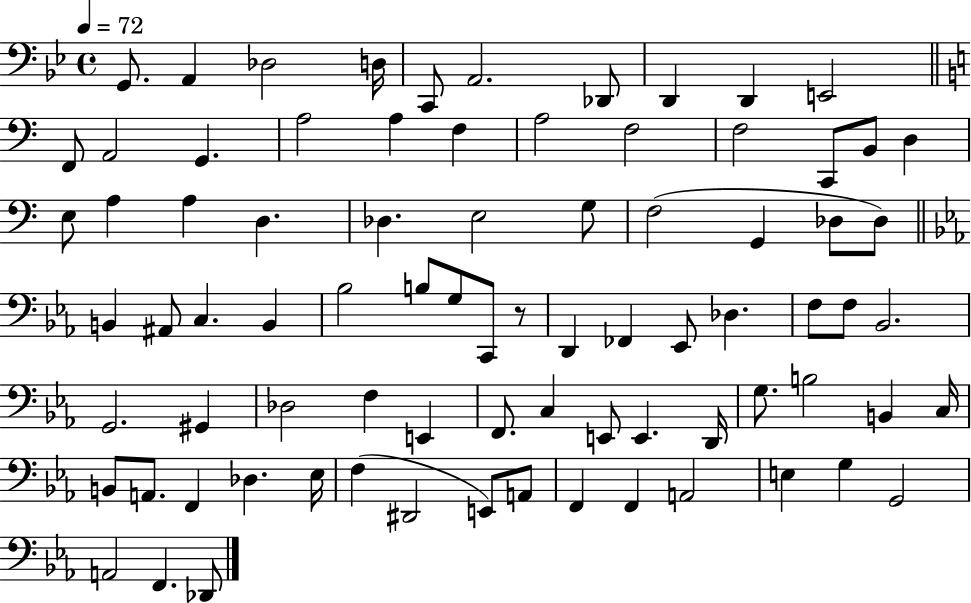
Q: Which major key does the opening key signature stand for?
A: Bb major